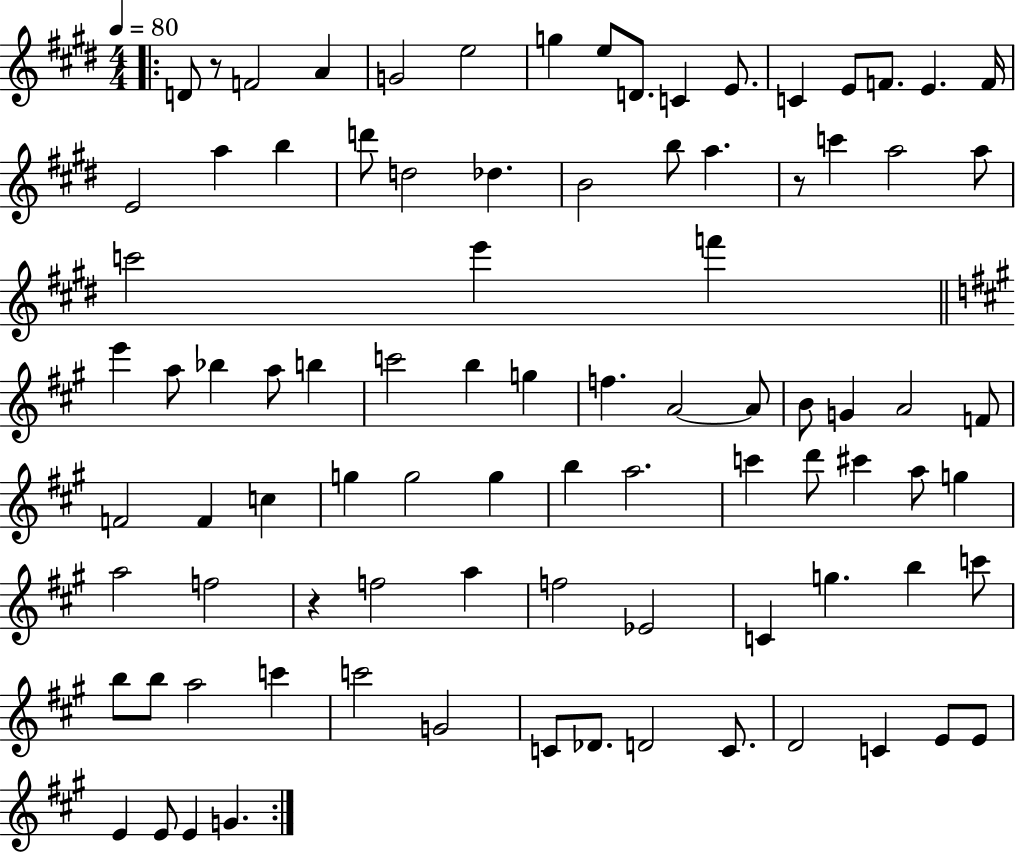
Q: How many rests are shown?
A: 3